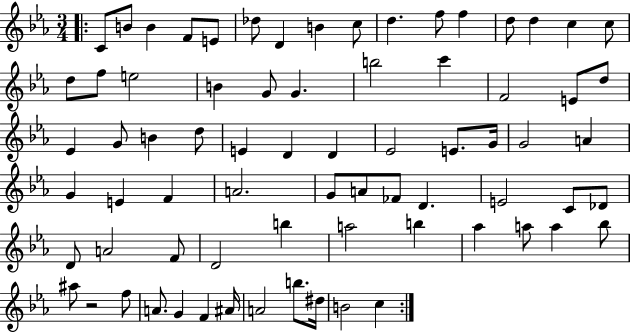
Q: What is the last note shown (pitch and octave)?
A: C5